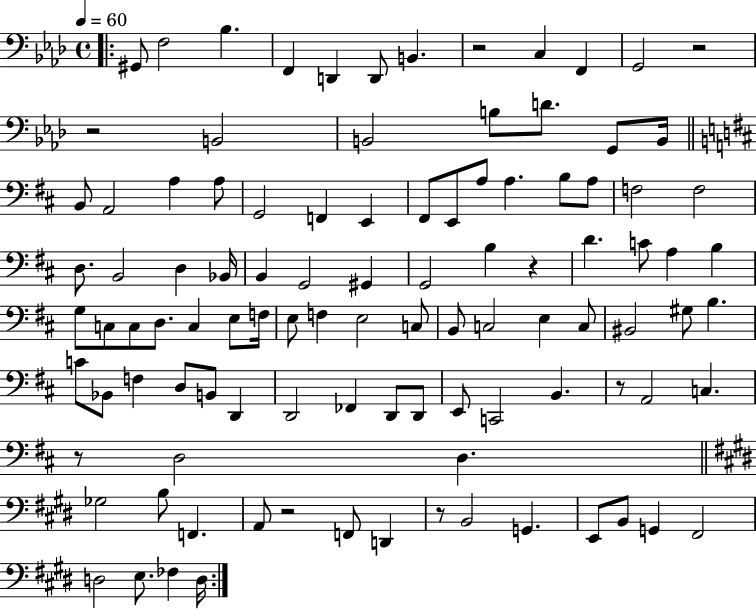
G#2/e F3/h Bb3/q. F2/q D2/q D2/e B2/q. R/h C3/q F2/q G2/h R/h R/h B2/h B2/h B3/e D4/e. G2/e B2/s B2/e A2/h A3/q A3/e G2/h F2/q E2/q F#2/e E2/e A3/e A3/q. B3/e A3/e F3/h F3/h D3/e. B2/h D3/q Bb2/s B2/q G2/h G#2/q G2/h B3/q R/q D4/q. C4/e A3/q B3/q G3/e C3/e C3/e D3/e. C3/q E3/e F3/s E3/e F3/q E3/h C3/e B2/e C3/h E3/q C3/e B#2/h G#3/e B3/q. C4/e Bb2/e F3/q D3/e B2/e D2/q D2/h Fb2/q D2/e D2/e E2/e C2/h B2/q. R/e A2/h C3/q. R/e D3/h D3/q. Gb3/h B3/e F2/q. A2/e R/h F2/e D2/q R/e B2/h G2/q. E2/e B2/e G2/q F#2/h D3/h E3/e. Fb3/q D3/s